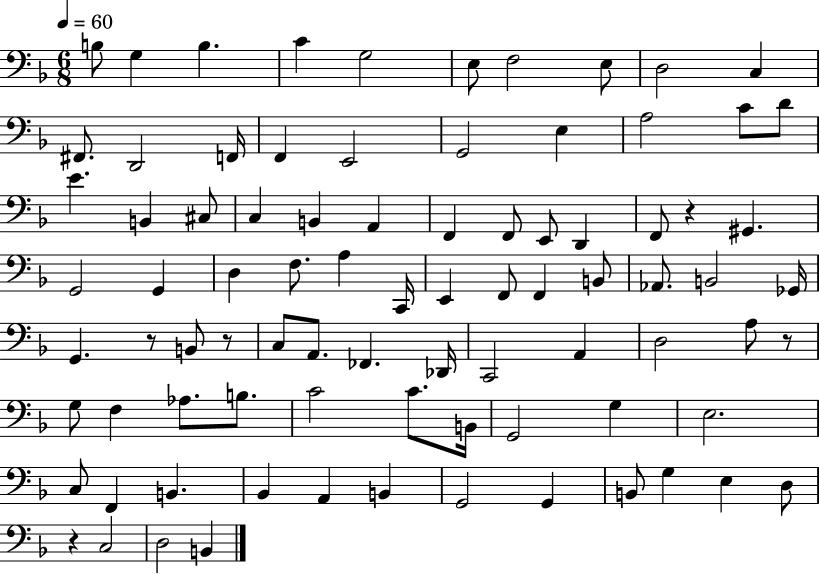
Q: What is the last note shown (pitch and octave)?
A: B2